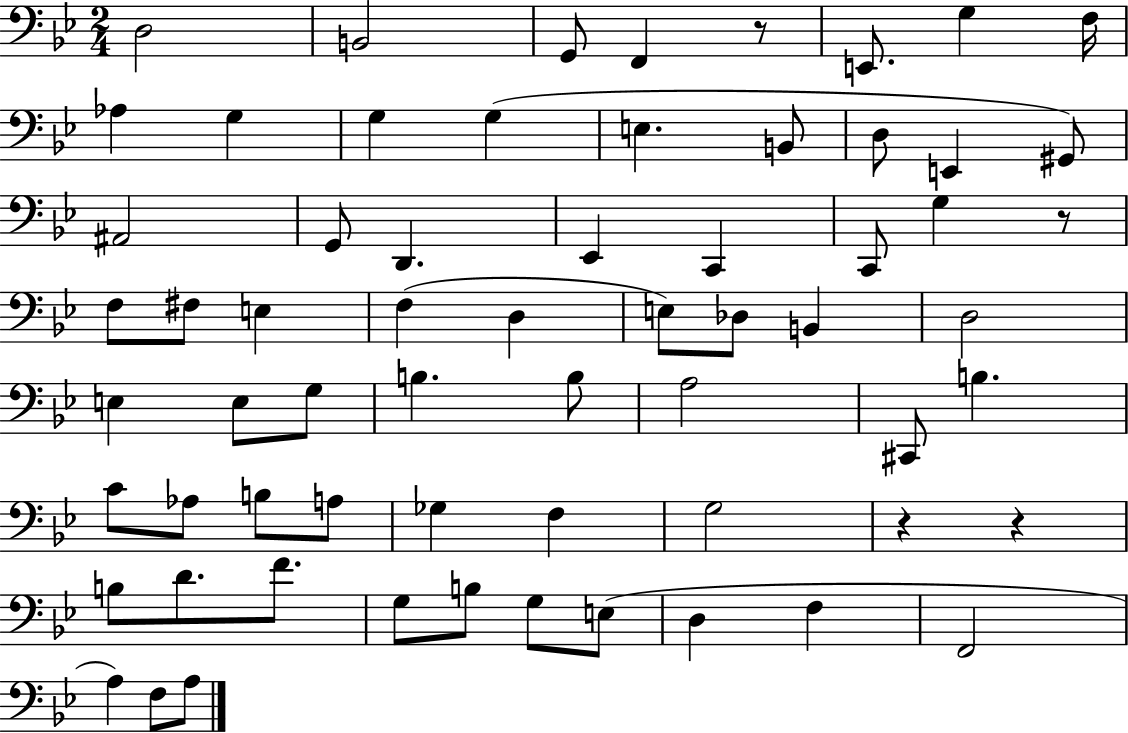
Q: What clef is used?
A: bass